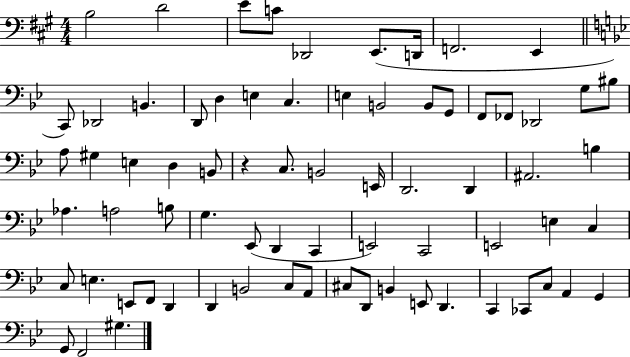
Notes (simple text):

B3/h D4/h E4/e C4/e Db2/h E2/e. D2/s F2/h. E2/q C2/e Db2/h B2/q. D2/e D3/q E3/q C3/q. E3/q B2/h B2/e G2/e F2/e Fb2/e Db2/h G3/e B#3/e A3/e G#3/q E3/q D3/q B2/e R/q C3/e. B2/h E2/s D2/h. D2/q A#2/h. B3/q Ab3/q. A3/h B3/e G3/q. Eb2/e D2/q C2/q E2/h C2/h E2/h E3/q C3/q C3/e E3/q. E2/e F2/e D2/q D2/q B2/h C3/e A2/e C#3/e D2/e B2/q E2/e D2/q. C2/q Cb2/e C3/e A2/q G2/q G2/e F2/h G#3/q.